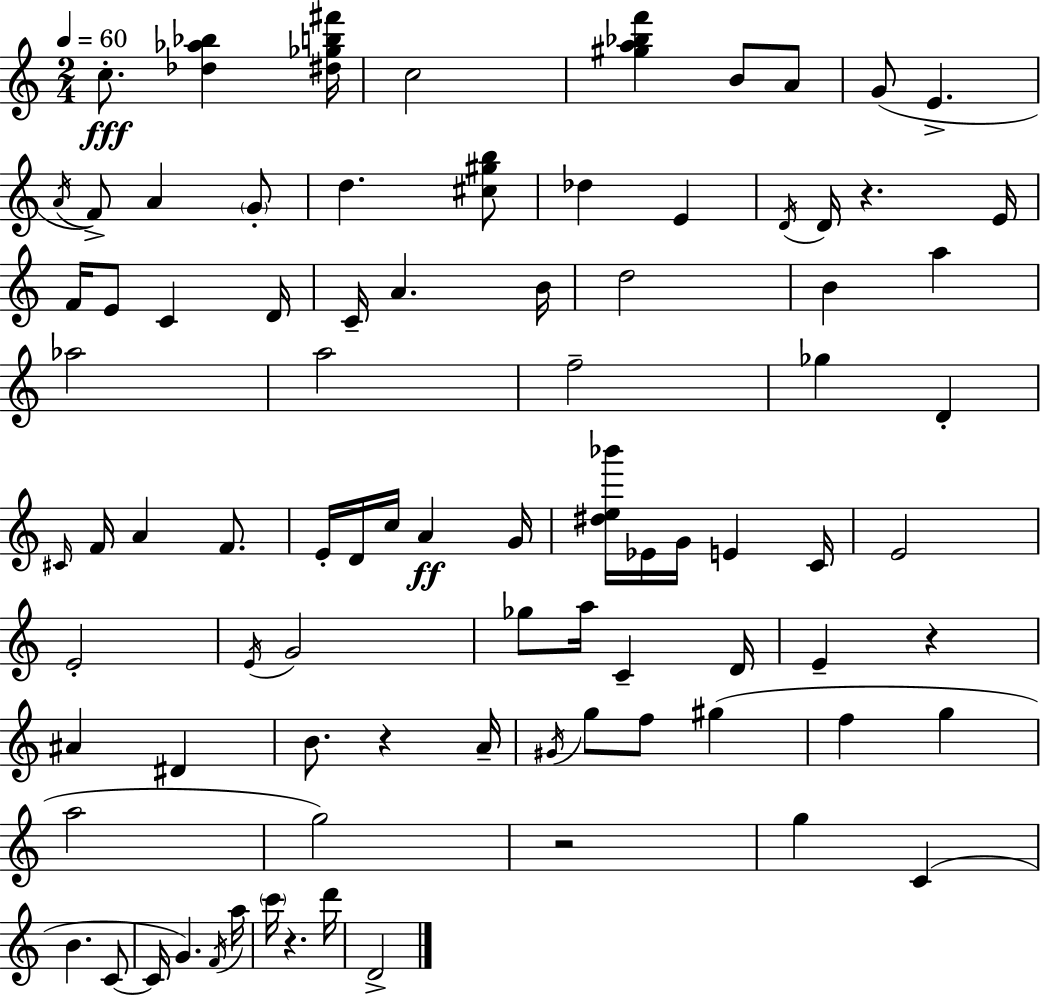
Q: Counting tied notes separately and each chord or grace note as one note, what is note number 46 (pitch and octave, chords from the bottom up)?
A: Eb4